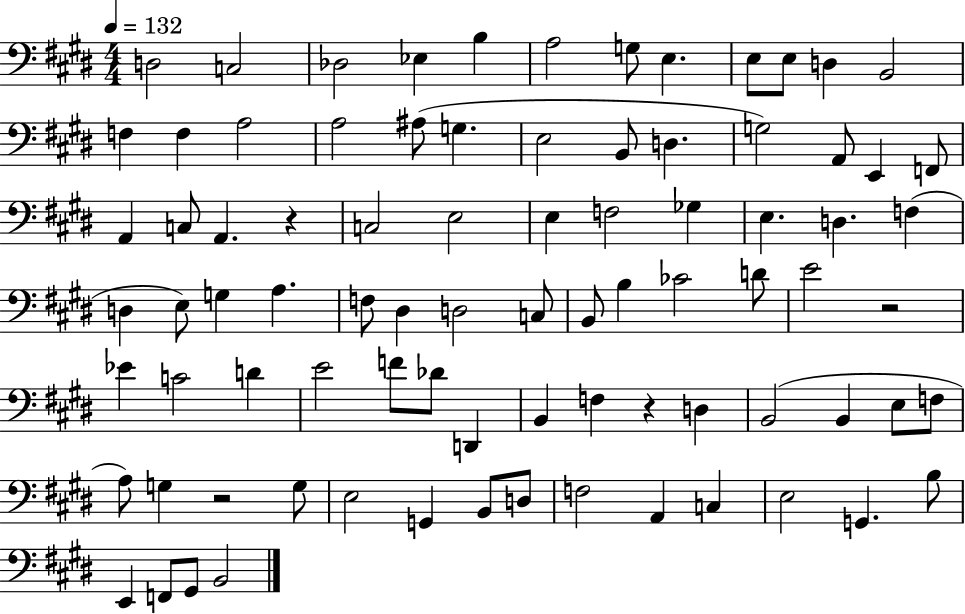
X:1
T:
M:4/4
L:1/8
Q:1/4=132
K:E clef=bass
=D,4 =C,4 | _D,4 _E,2 B,2 | A,4 =G, E,3 | E, E, =D,2 B,,4 |
=F,2 =F,2 A,4 | A,4 (^A, =G,3 | E,4 B,, =D,3 | =G,4) A,, E,,2 =F,, |
A,,2 =C, A,,3 z2 | =C,4 E,4 | E,2 =F,4 _G,2 | E,3 =D,3 (=F,2 |
=D,2 E,) =G,2 A,3 | =F, D,2 =D,4 =C, | B,, B,2 _C4 =D | E4 z4 |
_E2 =C4 =D2 | E4 =F _D =D,,2 | B,,2 =F,2 z2 =D,2 | (B,,4 B,,2 E, =F, |
A,) =G,2 z4 =G, | E,4 =G,,2 B,, =D, | =F,4 A,,2 =C,2 | E,4 =G,,3 B, |
E,,2 =F,, G,, B,,4 |]